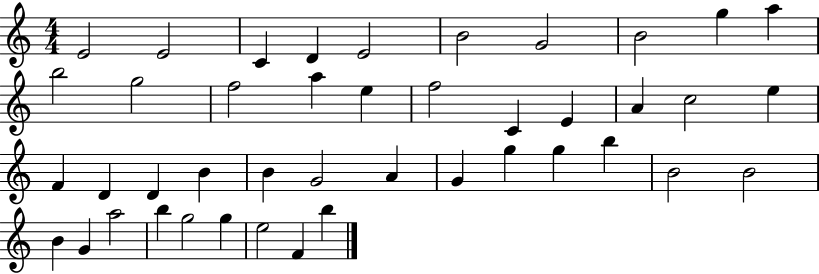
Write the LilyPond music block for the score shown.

{
  \clef treble
  \numericTimeSignature
  \time 4/4
  \key c \major
  e'2 e'2 | c'4 d'4 e'2 | b'2 g'2 | b'2 g''4 a''4 | \break b''2 g''2 | f''2 a''4 e''4 | f''2 c'4 e'4 | a'4 c''2 e''4 | \break f'4 d'4 d'4 b'4 | b'4 g'2 a'4 | g'4 g''4 g''4 b''4 | b'2 b'2 | \break b'4 g'4 a''2 | b''4 g''2 g''4 | e''2 f'4 b''4 | \bar "|."
}